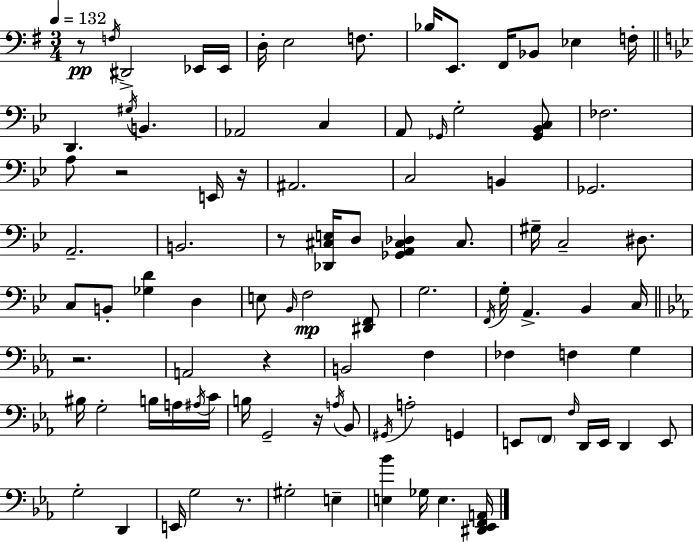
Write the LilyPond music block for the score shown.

{
  \clef bass
  \numericTimeSignature
  \time 3/4
  \key g \major
  \tempo 4 = 132
  r8\pp \acciaccatura { f16 } dis,2-> ees,16 ees,16 | d16-. e2 f8. | bes16 e,8. fis,16 bes,8 ees4 f16-. | \bar "||" \break \key g \minor d,4. \acciaccatura { gis16 } b,4. | aes,2 c4 | a,8 \grace { ges,16 } g2-. <ges, bes, c>8 | fes2. | \break a8 r2 e,16 r16 | ais,2. | c2 b,4 | ges,2. | \break a,2.-- | b,2. | r8 <des, cis e>16 d8 <ges, a, cis des>4 cis8. | gis16-- c2-- dis8. | \break c8 b,8-. <ges d'>4 d4 | e8 \grace { bes,16 } f2\mp <dis, f,>8 | g2. | \acciaccatura { f,16 } g16-. a,4.-> bes,4 c16 | \break \bar "||" \break \key ees \major r2. | a,2 r4 | b,2 f4 | fes4 f4 g4 | \break bis16 g2-. b16 a16 \acciaccatura { ais16 } c'16 | b16 g,2-- r16 \acciaccatura { a16 } bes,8 | \acciaccatura { gis,16 } a2-. g,4 | e,8 \parenthesize f,8 \grace { f16 } d,16 e,16 d,4 e,8 | \break g2-. d,4 | e,16 g2 r8. | gis2-. e4-- | <e bes'>4 ges16 e4. <dis, ees, f, a,>16 | \break \bar "|."
}